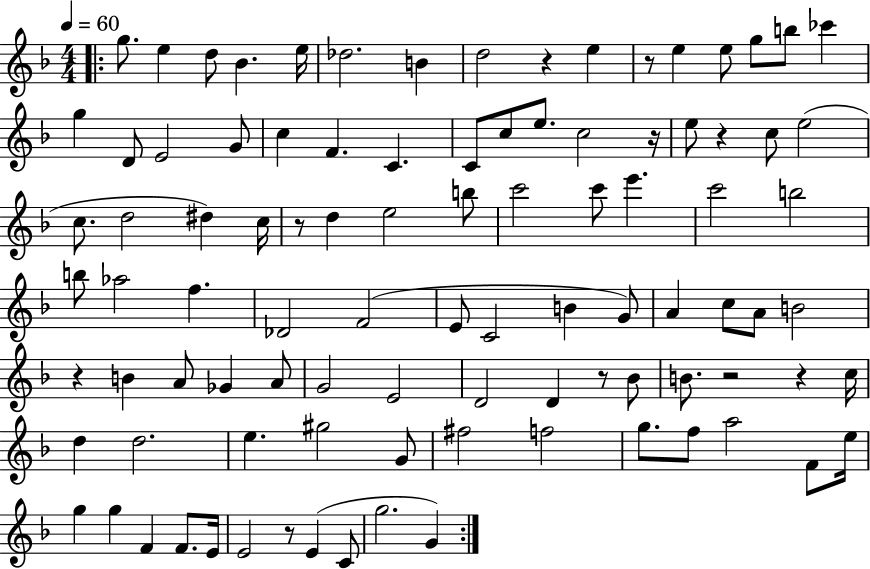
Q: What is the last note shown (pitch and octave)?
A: G4